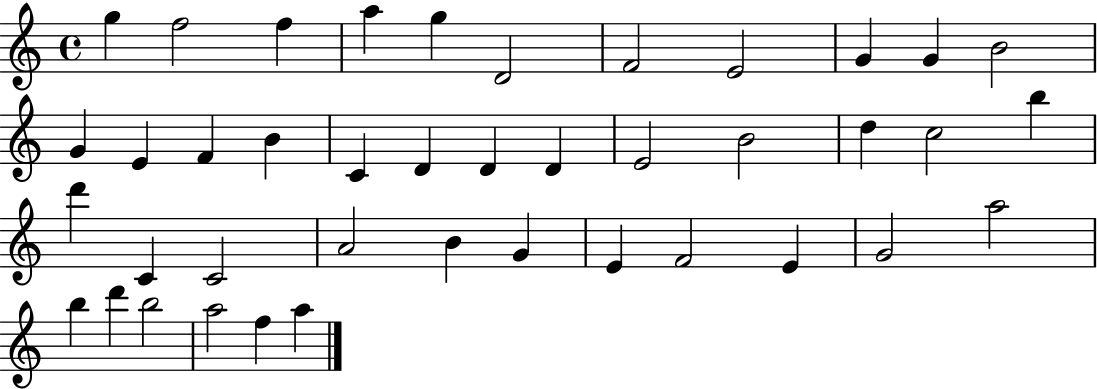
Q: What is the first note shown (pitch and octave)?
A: G5